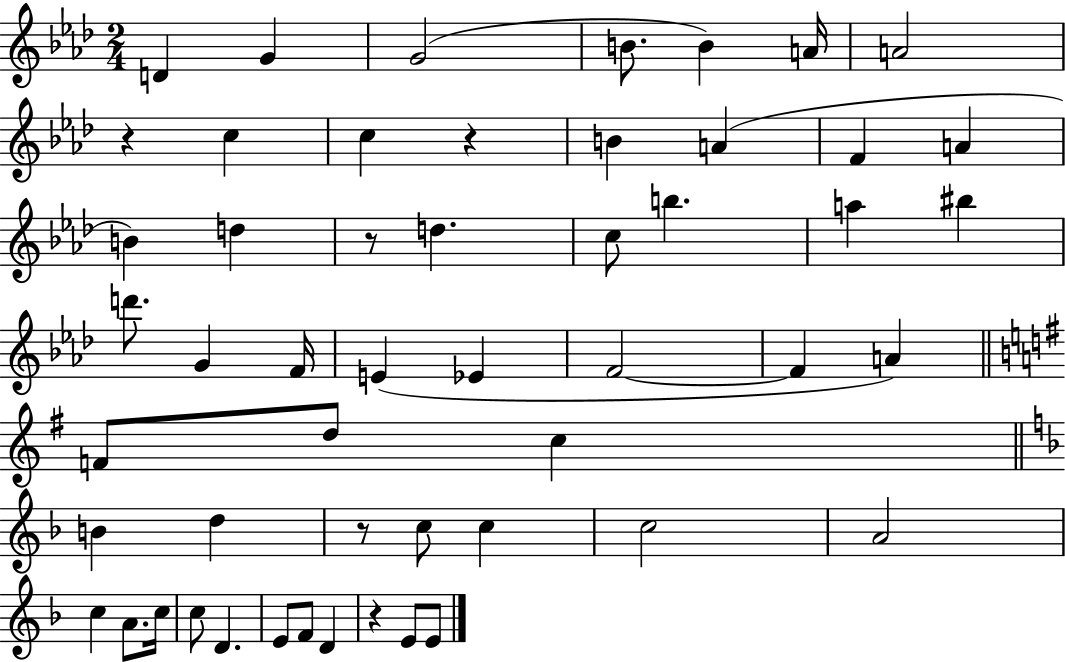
D4/q G4/q G4/h B4/e. B4/q A4/s A4/h R/q C5/q C5/q R/q B4/q A4/q F4/q A4/q B4/q D5/q R/e D5/q. C5/e B5/q. A5/q B#5/q D6/e. G4/q F4/s E4/q Eb4/q F4/h F4/q A4/q F4/e D5/e C5/q B4/q D5/q R/e C5/e C5/q C5/h A4/h C5/q A4/e. C5/s C5/e D4/q. E4/e F4/e D4/q R/q E4/e E4/e